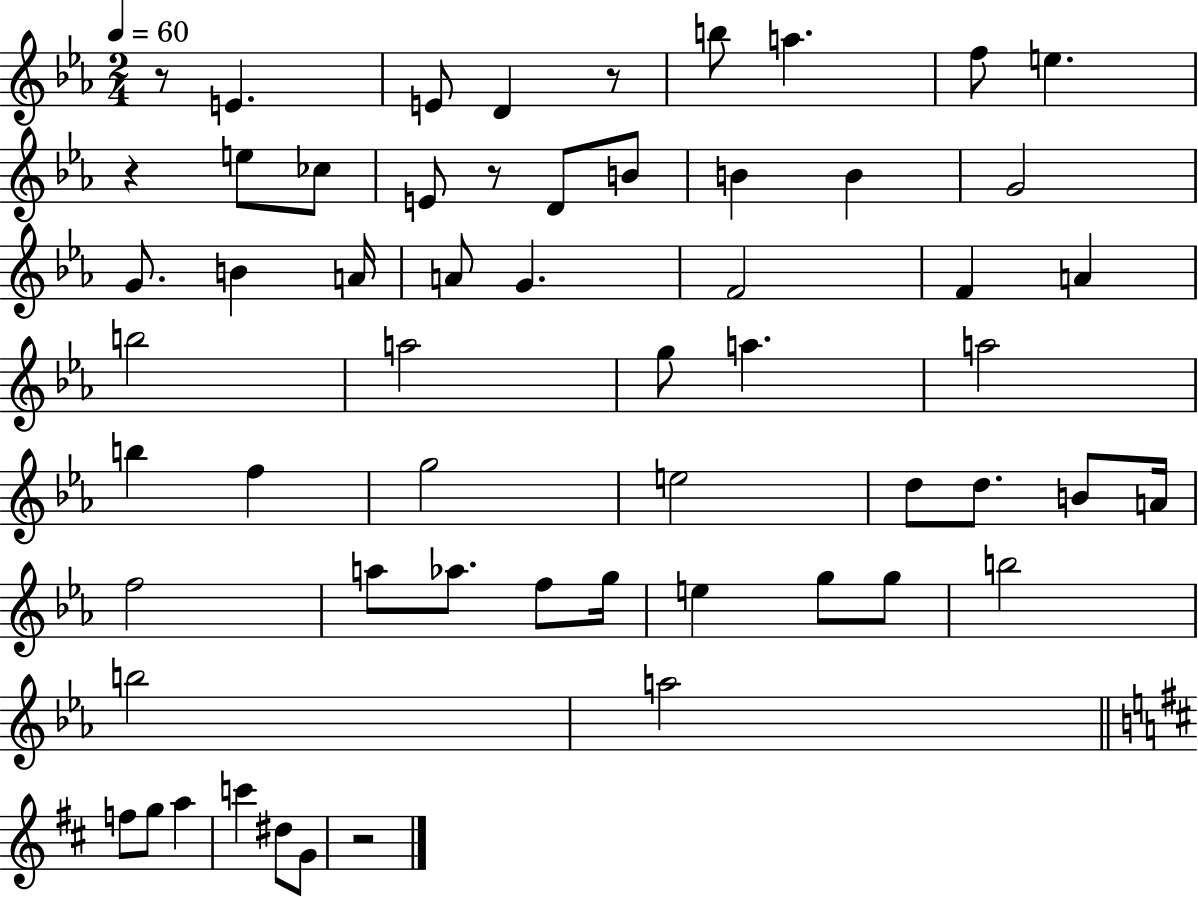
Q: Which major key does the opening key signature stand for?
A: Eb major